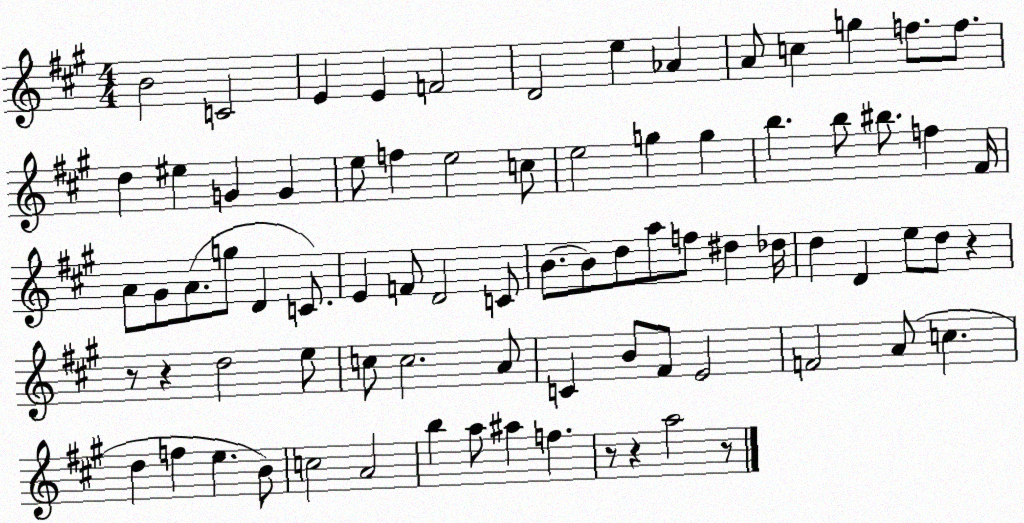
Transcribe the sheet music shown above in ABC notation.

X:1
T:
M:4/4
L:1/8
K:A
B4 =C4 | E2 E2 =F4 | D4 e2 _A2 | A =c2 =g2 =f3/2 =f3/2 |
d2 ^e2 =G2 =G2 | e =f2 e4 =c | e4 =g2 =g2 | b3 b ^b3/2 =f2 ^F/2 |
A G (A3/2 =g D2 =C3/2) | E2 =F D4 =C | B3/2- B d a =f ^d2 _d/2 | d2 D2 e d z2 |
z z2 d4 e | =c =c6 A | =C2 B F E4 | =F4 (A =c3 |
d2 =f2 e3 B) | =c4 A4 | b2 a ^a2 =f3 | z z2 a4 z |]